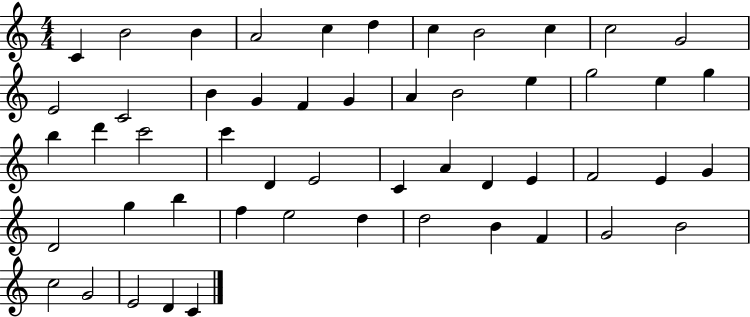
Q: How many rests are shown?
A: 0